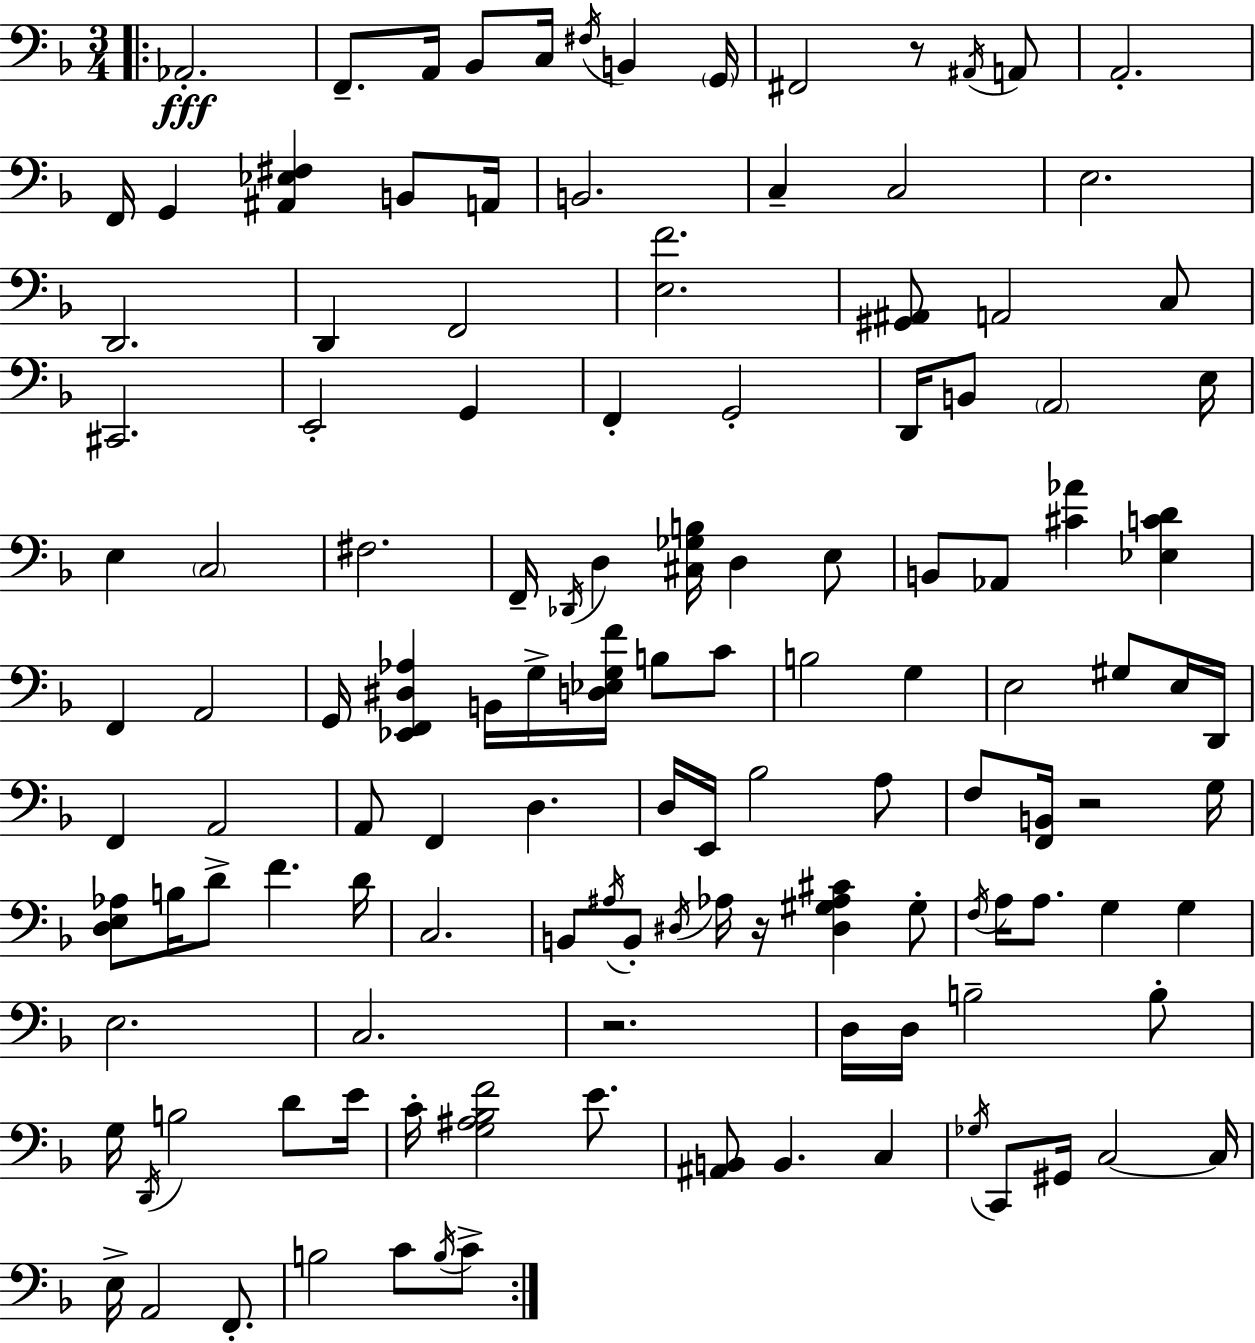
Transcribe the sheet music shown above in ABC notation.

X:1
T:
M:3/4
L:1/8
K:F clef=bass
|: !fff!._A,,6 | !tenuto!F,,3/2 A,,/2 B,, C,/2 {/^F,/2} =B,,2 G,,/2 | ^F,,4 z {/^A,,/2} =A,, | .A,,6 |
F,,/2 G,,2 [^A,,_E,^F,]2 =B,, =A,,/2 | =B,,6 | !tenuto!C,2 C,4 | E,6 |
D,,6 | D,,2 F,,4 | [E,F]6 | [^G,,^A,,] =A,,4 C, |
^C,,6 | .E,,4 G,,2 | .F,,2 .G,,4 | D,,/2 =B,, A,,4 E,/2 |
E,2 C,4 | ^F,6 | !tenuto!F,,/2 {/_D,,/2} =D,2 [^C,_G,=B,]/2 =D,2 E, | =B,, _A,, [^C_A]2 [_E,=CD]2 |
F,,2 A,,4 | G,,/2 [_E,,F,,^D,_A,]2 =B,,/2 !accent!G,/2 [=D,_E,G,F]/2 =B, C | =B,4 G,2 | E,4 ^G, E,/2 D,,/2 |
F,,2 A,,4 | A,, F,,2 D,3 | D,/2 E,,/2 B,4 A, | F, [F,,=B,,]/2 z4 G,/2 |
[D,E,_A,] =B,/2 !accent!D F3 D/2 | C,6 | =B,, {/^A,/2} .=B,, {/^D,/2} _A,/2 z/2 [^D,^G,_A,^C]2 .^G, | {/F,/2} A,/2 A,3/2 G,2 G,2 |
E,6 | C,6 | z6 | D,/2 D,/2 !tenuto!=B,4 .=B, |
G,/2 {/D,,/2} =B,4 D E/2 | .C/2 [G,^A,B,F]4 E3/2 | [^A,,=B,,] =B,,3 C,2 | {/_G,/2} C,, ^G,,/2 C,4- C,/2 |
!accent!E,/2 A,,4 .F,,3/2 | =B,4 C {/=B,/2} !accent!C :|